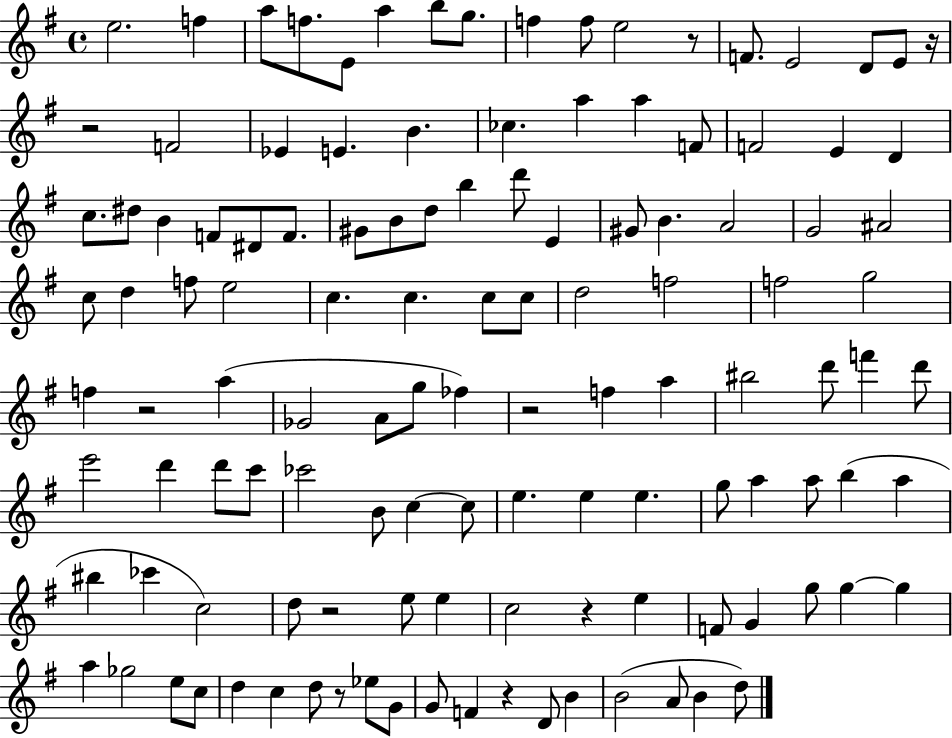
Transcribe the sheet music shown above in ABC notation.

X:1
T:
M:C
L:1/8
K:G
e6 =f2 | a =f3/2 E a2 b g3/2 | =f2 =f e4 z | =F3/2 E4 D E z/2 |
z4 =F4 | _E2 =E3 B3 | _c3 a2 a2 =F | =F4 E2 D2 |
c3/2 ^d B2 =F ^D =F3/2 | ^G B d b2 d' E2 | ^G B3 A4 | G4 ^A4 |
c d2 =f e4 | c3 c3 c c | d4 =f4 | =f4 g4 |
=f2 z4 (a2 | _G4 A =g _f2) | z4 =f2 a2 | ^b4 d' =f'2 d' |
e'4 d'2 d' c' | _c'4 B =c2- =c | e3 e2 e3 | g a2 a (b2 a2 |
^b2 _c'2 =c4) | d z4 e e2 | c4 z2 e2 | =F G2 g g2- g2 |
a2 _g4 e c | d2 c2 d z _e G | G =F2 z2 D B2 | (B4 A B2 d) |]